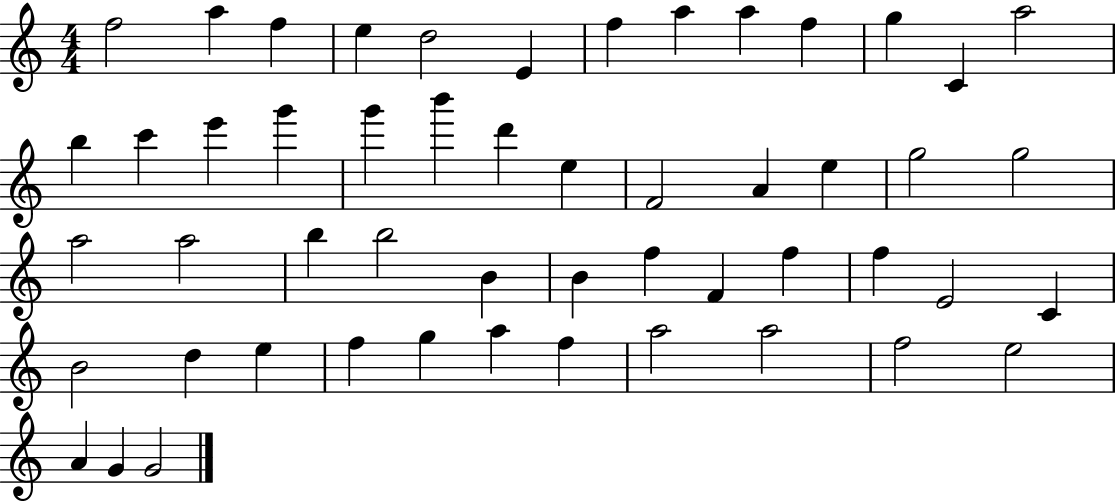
{
  \clef treble
  \numericTimeSignature
  \time 4/4
  \key c \major
  f''2 a''4 f''4 | e''4 d''2 e'4 | f''4 a''4 a''4 f''4 | g''4 c'4 a''2 | \break b''4 c'''4 e'''4 g'''4 | g'''4 b'''4 d'''4 e''4 | f'2 a'4 e''4 | g''2 g''2 | \break a''2 a''2 | b''4 b''2 b'4 | b'4 f''4 f'4 f''4 | f''4 e'2 c'4 | \break b'2 d''4 e''4 | f''4 g''4 a''4 f''4 | a''2 a''2 | f''2 e''2 | \break a'4 g'4 g'2 | \bar "|."
}